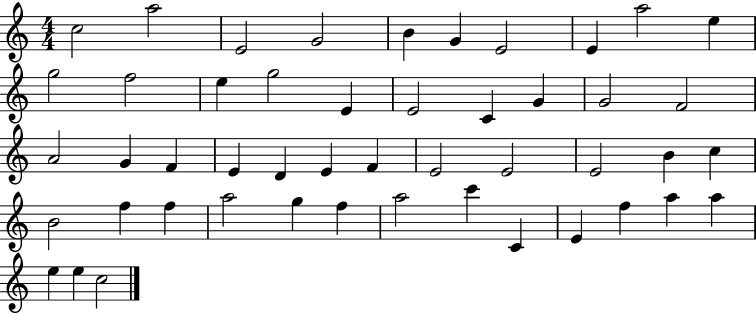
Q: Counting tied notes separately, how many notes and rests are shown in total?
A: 48